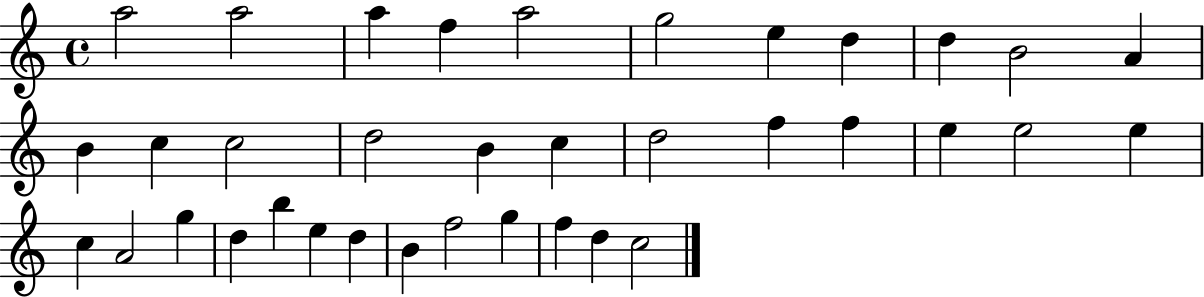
{
  \clef treble
  \time 4/4
  \defaultTimeSignature
  \key c \major
  a''2 a''2 | a''4 f''4 a''2 | g''2 e''4 d''4 | d''4 b'2 a'4 | \break b'4 c''4 c''2 | d''2 b'4 c''4 | d''2 f''4 f''4 | e''4 e''2 e''4 | \break c''4 a'2 g''4 | d''4 b''4 e''4 d''4 | b'4 f''2 g''4 | f''4 d''4 c''2 | \break \bar "|."
}